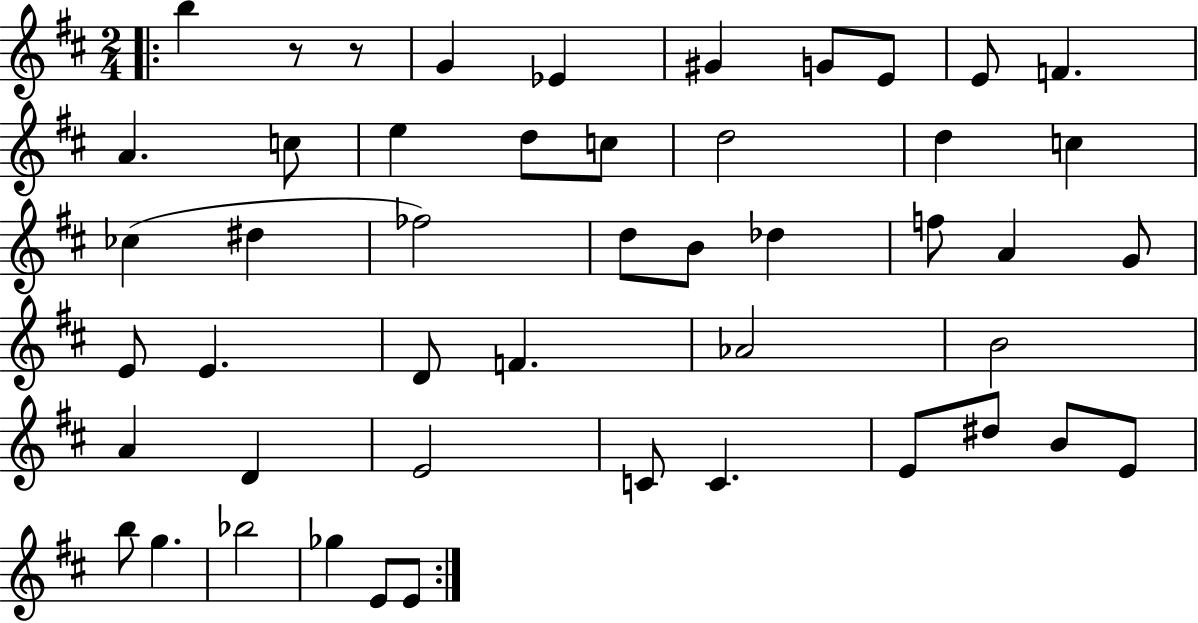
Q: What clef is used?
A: treble